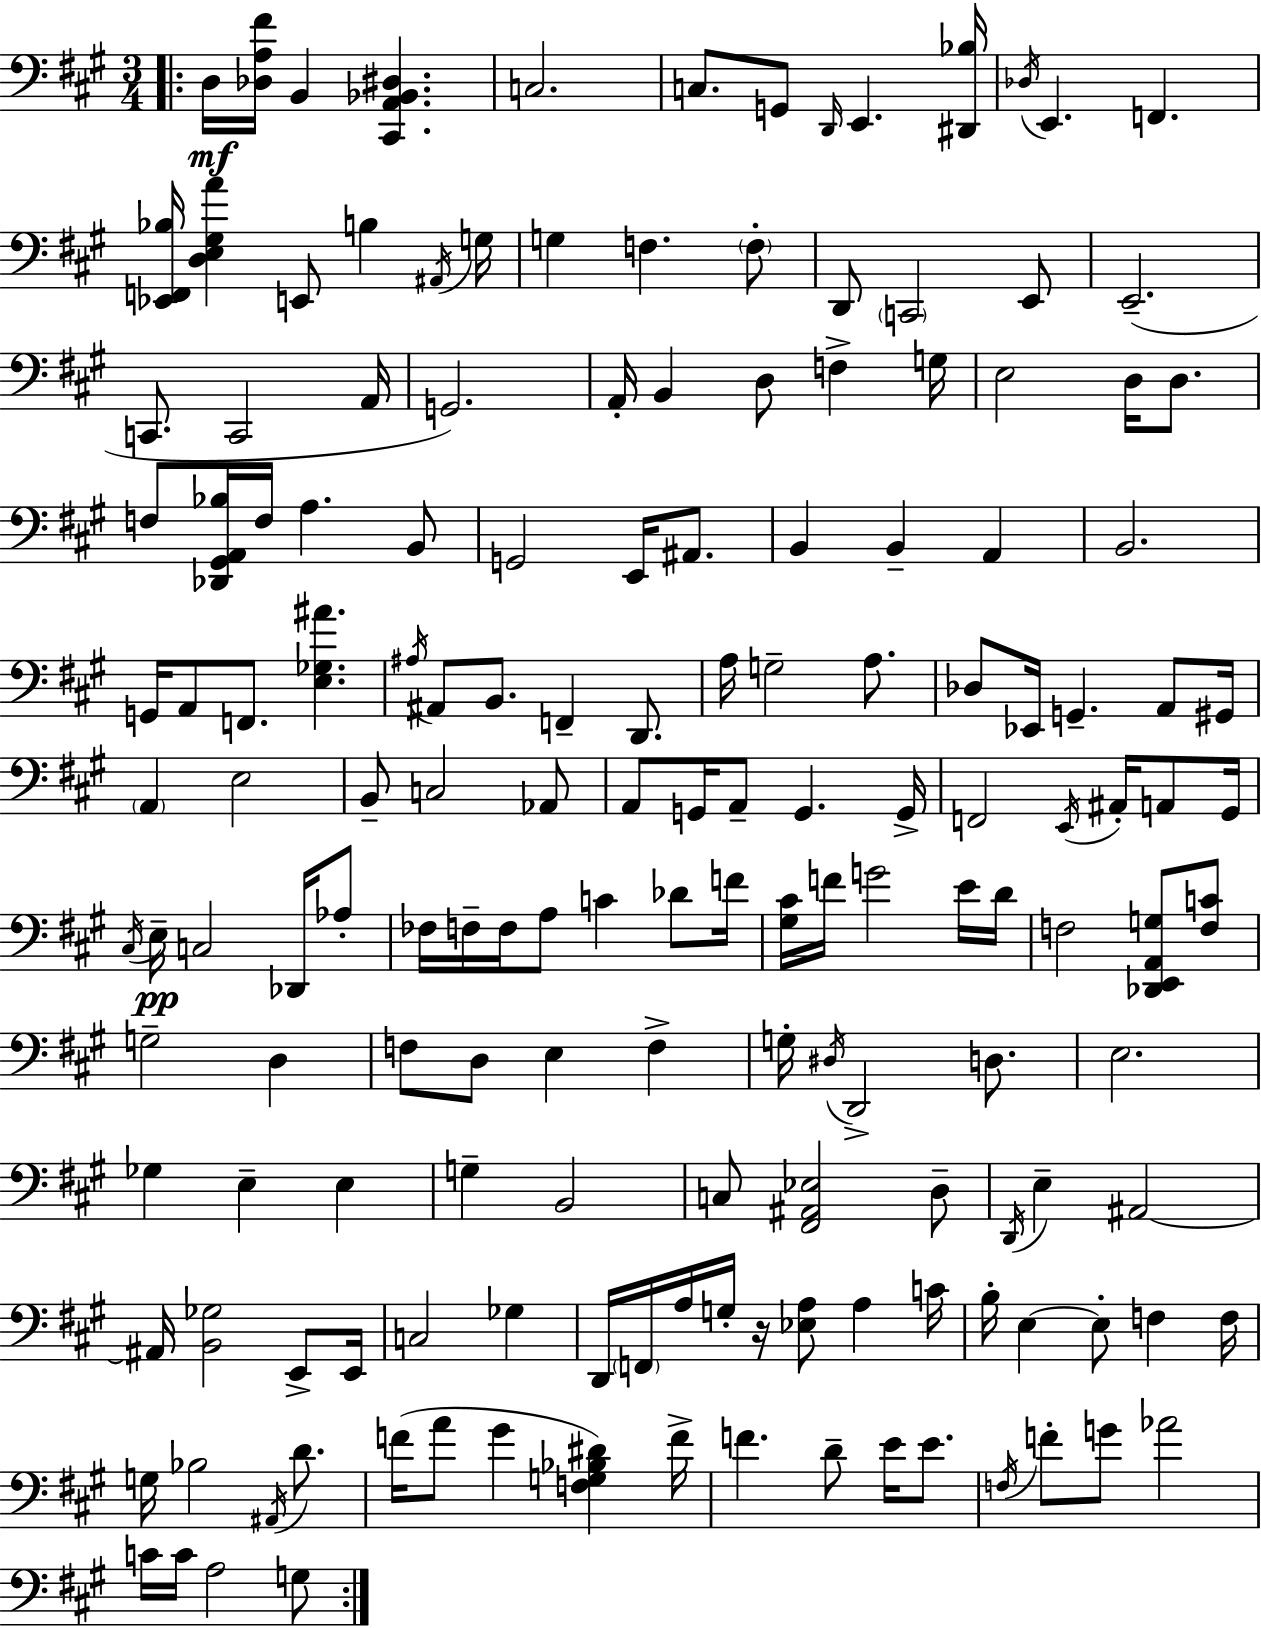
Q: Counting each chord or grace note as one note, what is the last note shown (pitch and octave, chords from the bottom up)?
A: G3